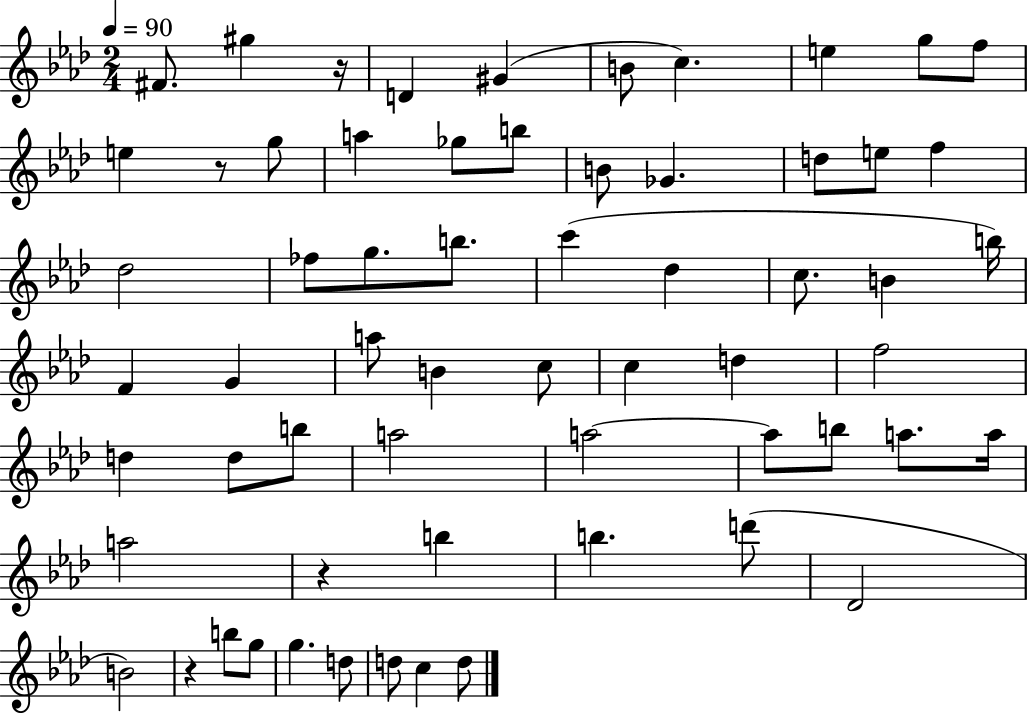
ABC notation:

X:1
T:
M:2/4
L:1/8
Q:1/4=90
K:Ab
^F3/2 ^g2 z/2 | =D2 (^G2 | =B c3) | =e2 g f |
=e2 z g | =a2 _g =b | =B _G3 | =d =e f2 |
d4 | _f g3/2 =b3/2 | (c'2 d2 | c3/2 =B2 =b/2) |
F2 G2 | =a =B2 c | c2 =d2 | f4 |
=d2 =d =b | =a4 | =a4- | =a =b =a3/2 =a/2 |
=a4 | z2 =b2 | =b3 (=d' | D4 |
=B4) | z2 =b g | g3 =d | =d c2 =d |]